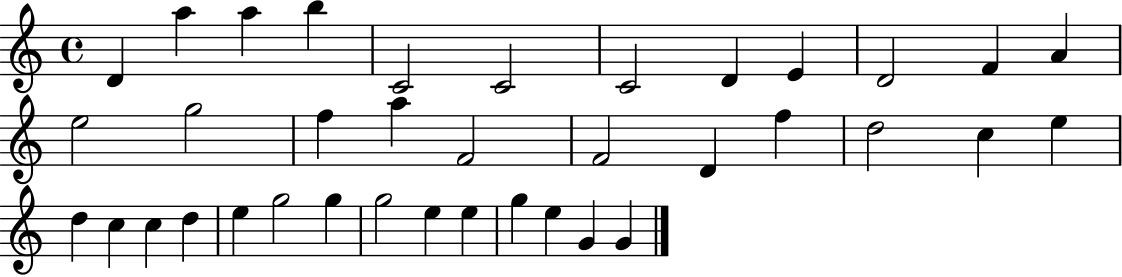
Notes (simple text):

D4/q A5/q A5/q B5/q C4/h C4/h C4/h D4/q E4/q D4/h F4/q A4/q E5/h G5/h F5/q A5/q F4/h F4/h D4/q F5/q D5/h C5/q E5/q D5/q C5/q C5/q D5/q E5/q G5/h G5/q G5/h E5/q E5/q G5/q E5/q G4/q G4/q